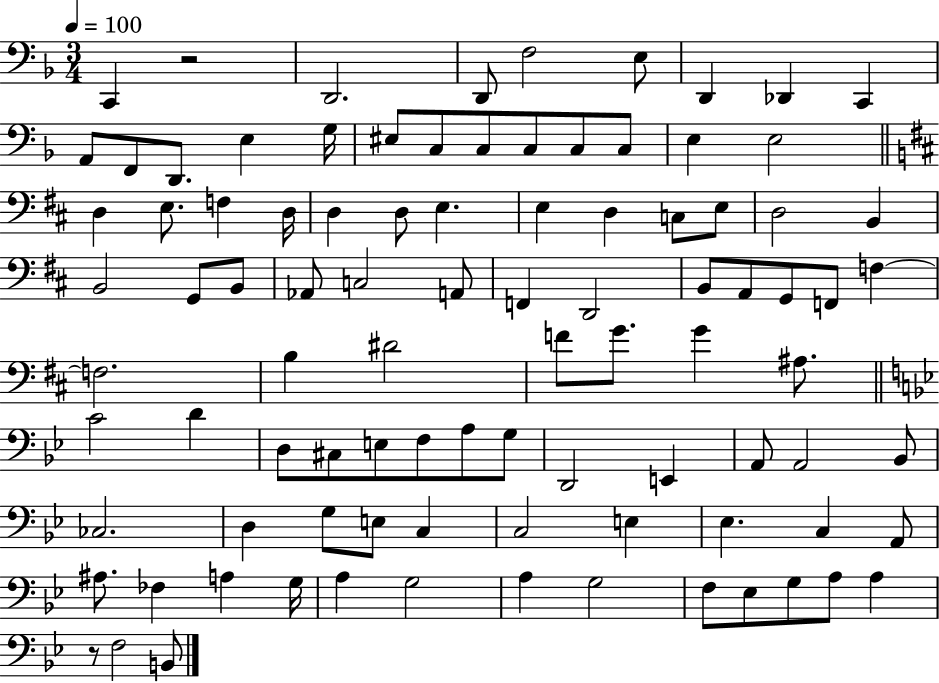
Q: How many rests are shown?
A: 2